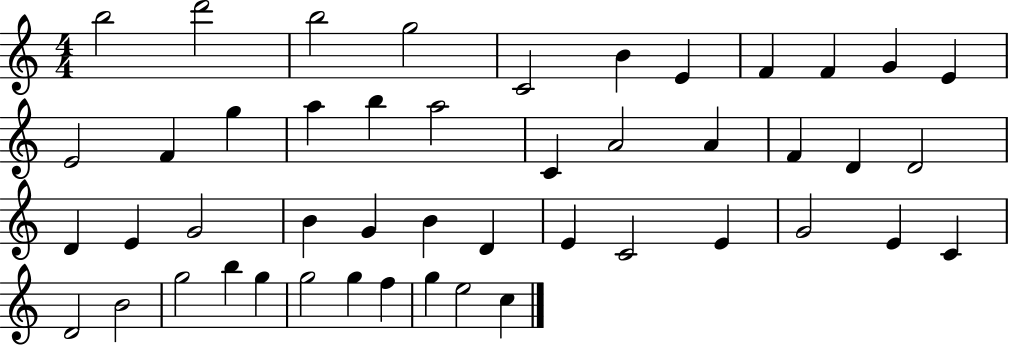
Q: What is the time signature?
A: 4/4